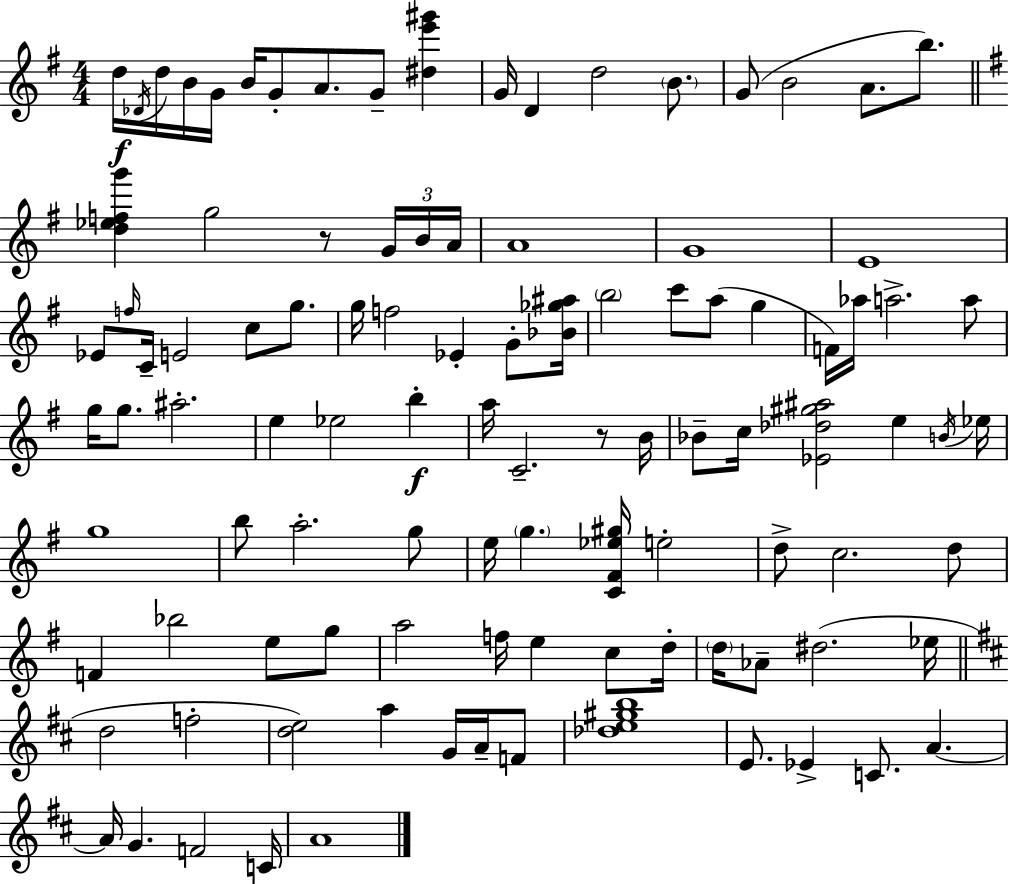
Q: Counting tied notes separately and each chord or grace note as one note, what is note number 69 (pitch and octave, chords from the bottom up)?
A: D5